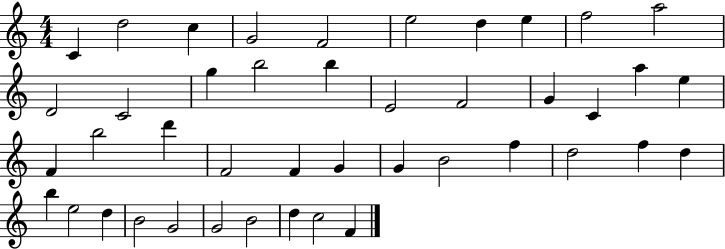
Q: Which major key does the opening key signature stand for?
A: C major